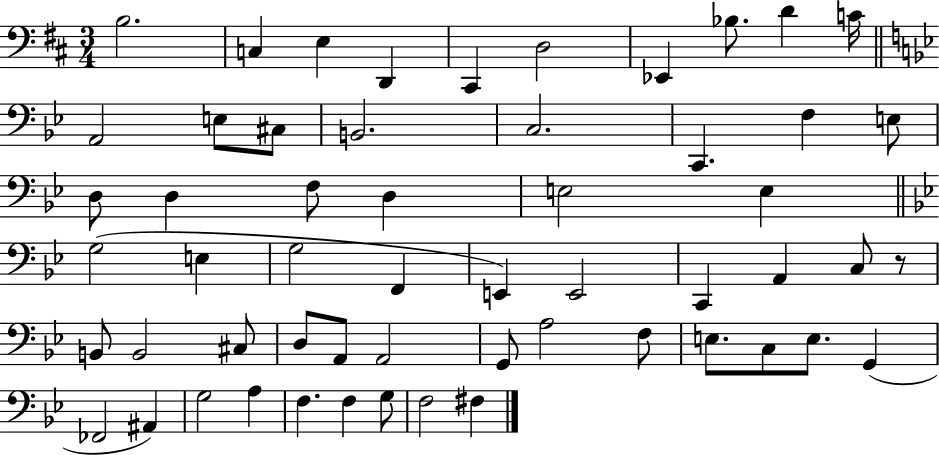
{
  \clef bass
  \numericTimeSignature
  \time 3/4
  \key d \major
  b2. | c4 e4 d,4 | cis,4 d2 | ees,4 bes8. d'4 c'16 | \break \bar "||" \break \key bes \major a,2 e8 cis8 | b,2. | c2. | c,4. f4 e8 | \break d8 d4 f8 d4 | e2 e4 | \bar "||" \break \key g \minor g2( e4 | g2 f,4 | e,4) e,2 | c,4 a,4 c8 r8 | \break b,8 b,2 cis8 | d8 a,8 a,2 | g,8 a2 f8 | e8. c8 e8. g,4( | \break fes,2 ais,4) | g2 a4 | f4. f4 g8 | f2 fis4 | \break \bar "|."
}